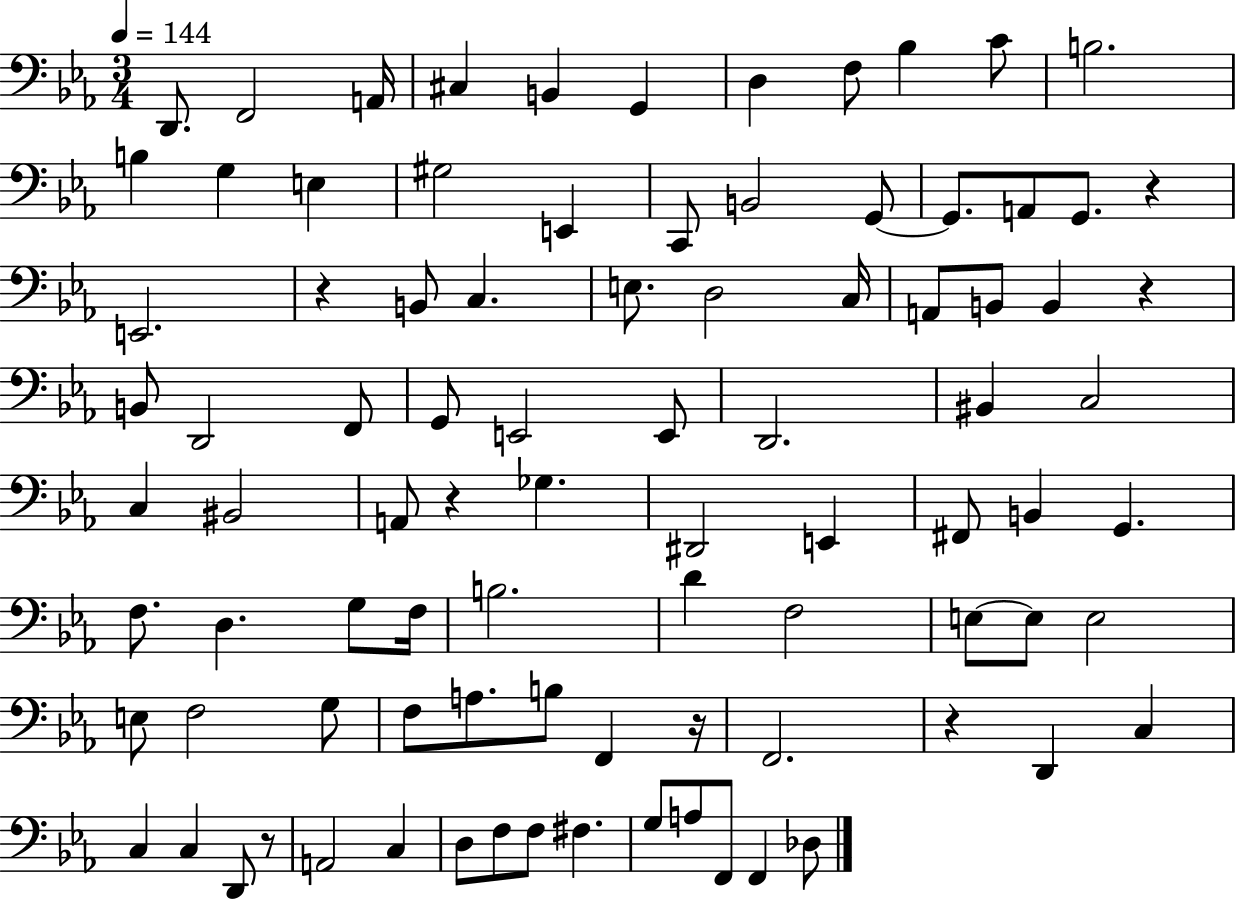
{
  \clef bass
  \numericTimeSignature
  \time 3/4
  \key ees \major
  \tempo 4 = 144
  d,8. f,2 a,16 | cis4 b,4 g,4 | d4 f8 bes4 c'8 | b2. | \break b4 g4 e4 | gis2 e,4 | c,8 b,2 g,8~ | g,8. a,8 g,8. r4 | \break e,2. | r4 b,8 c4. | e8. d2 c16 | a,8 b,8 b,4 r4 | \break b,8 d,2 f,8 | g,8 e,2 e,8 | d,2. | bis,4 c2 | \break c4 bis,2 | a,8 r4 ges4. | dis,2 e,4 | fis,8 b,4 g,4. | \break f8. d4. g8 f16 | b2. | d'4 f2 | e8~ e8 e2 | \break e8 f2 g8 | f8 a8. b8 f,4 r16 | f,2. | r4 d,4 c4 | \break c4 c4 d,8 r8 | a,2 c4 | d8 f8 f8 fis4. | g8 a8 f,8 f,4 des8 | \break \bar "|."
}